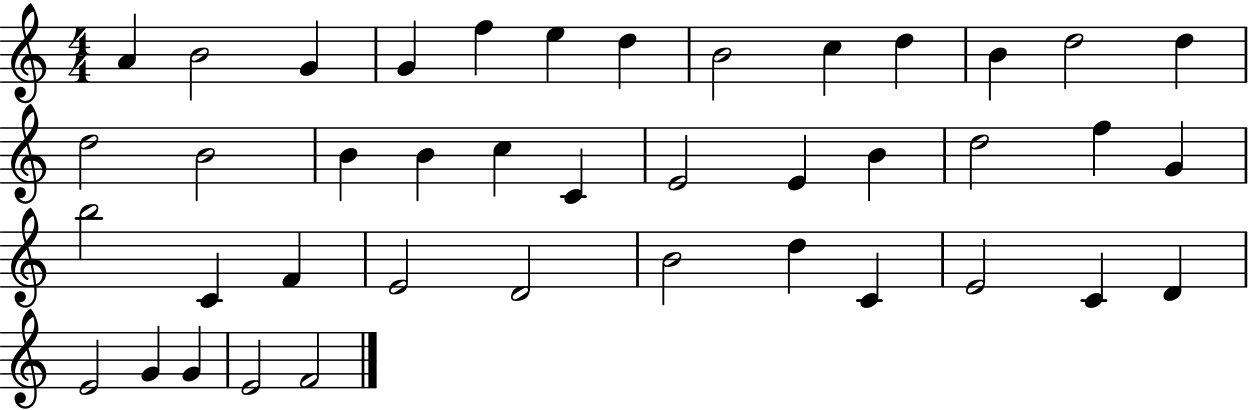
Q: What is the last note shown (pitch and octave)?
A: F4